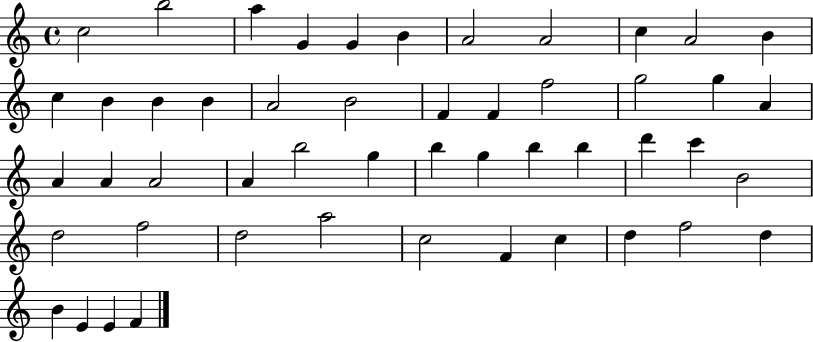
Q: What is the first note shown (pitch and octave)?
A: C5